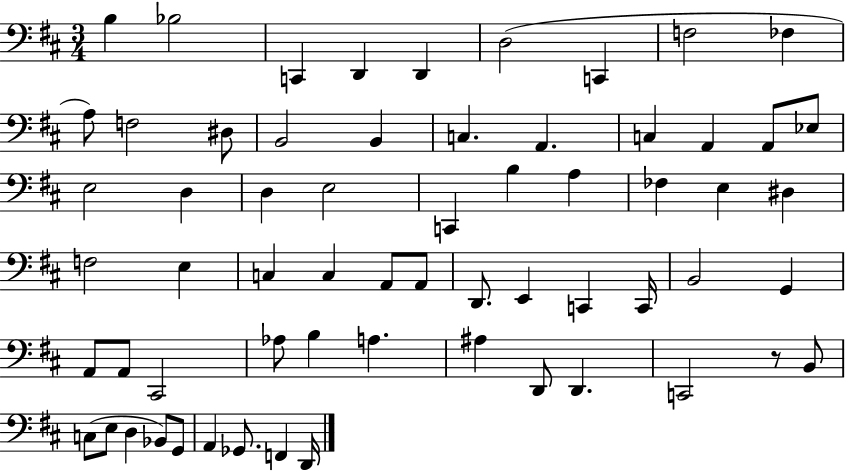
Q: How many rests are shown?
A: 1